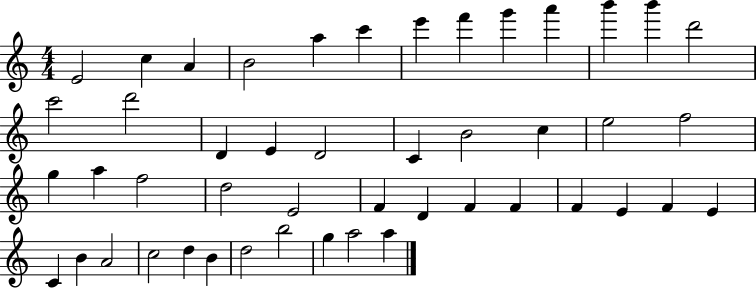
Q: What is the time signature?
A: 4/4